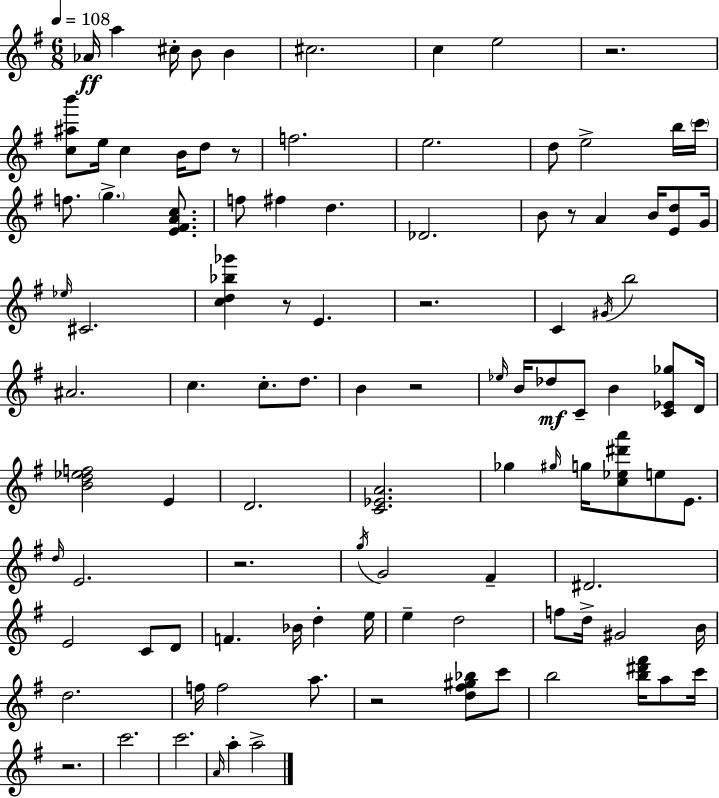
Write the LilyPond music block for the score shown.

{
  \clef treble
  \numericTimeSignature
  \time 6/8
  \key e \minor
  \tempo 4 = 108
  aes'16\ff a''4 cis''16-. b'8 b'4 | cis''2. | c''4 e''2 | r2. | \break <c'' ais'' b'''>8 e''16 c''4 b'16 d''8 r8 | f''2. | e''2. | d''8 e''2-> b''16 \parenthesize c'''16 | \break f''8. \parenthesize g''4.-> <e' fis' a' c''>8. | f''8 fis''4 d''4. | des'2. | b'8 r8 a'4 b'16 <e' d''>8 g'16 | \break \grace { ees''16 } cis'2. | <c'' d'' bes'' ges'''>4 r8 e'4. | r2. | c'4 \acciaccatura { gis'16 } b''2 | \break ais'2. | c''4. c''8.-. d''8. | b'4 r2 | \grace { ees''16 } b'16 des''8\mf c'8-- b'4 <c' ees' ges''>8 d'16 | \break <b' d'' ees'' f''>2 e'4 | d'2. | <c' ees' a'>2. | ges''4 \grace { gis''16 } g''16 <c'' ees'' dis''' a'''>8 e''8 e'8. | \break \grace { d''16 } e'2. | r2. | \acciaccatura { g''16 } g'2 fis'4-- | dis'2. | \break e'2 c'8 d'8 | f'4. bes'16 d''4-. e''16 | e''4-- d''2 | f''8 d''16-> gis'2 b'16 | \break d''2. | f''16 f''2 a''8. | r2 <d'' fis'' gis'' bes''>8 c'''8 | b''2 <b'' dis''' fis'''>16 a''8 c'''16 | \break r2. | c'''2. | c'''2. | \grace { a'16 } a''4-. a''2-> | \break \bar "|."
}